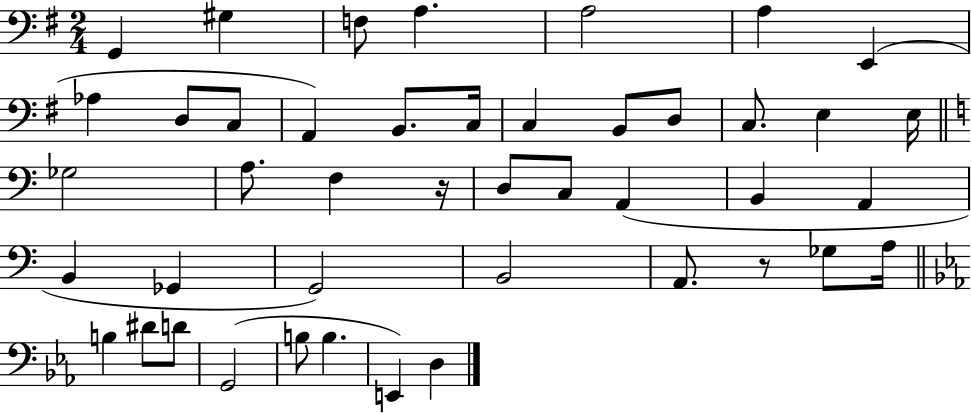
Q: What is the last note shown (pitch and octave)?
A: D3